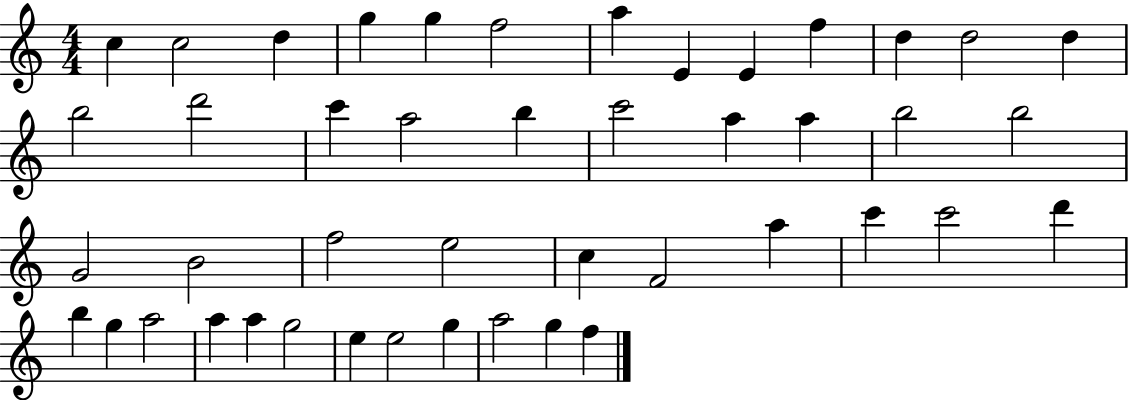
C5/q C5/h D5/q G5/q G5/q F5/h A5/q E4/q E4/q F5/q D5/q D5/h D5/q B5/h D6/h C6/q A5/h B5/q C6/h A5/q A5/q B5/h B5/h G4/h B4/h F5/h E5/h C5/q F4/h A5/q C6/q C6/h D6/q B5/q G5/q A5/h A5/q A5/q G5/h E5/q E5/h G5/q A5/h G5/q F5/q